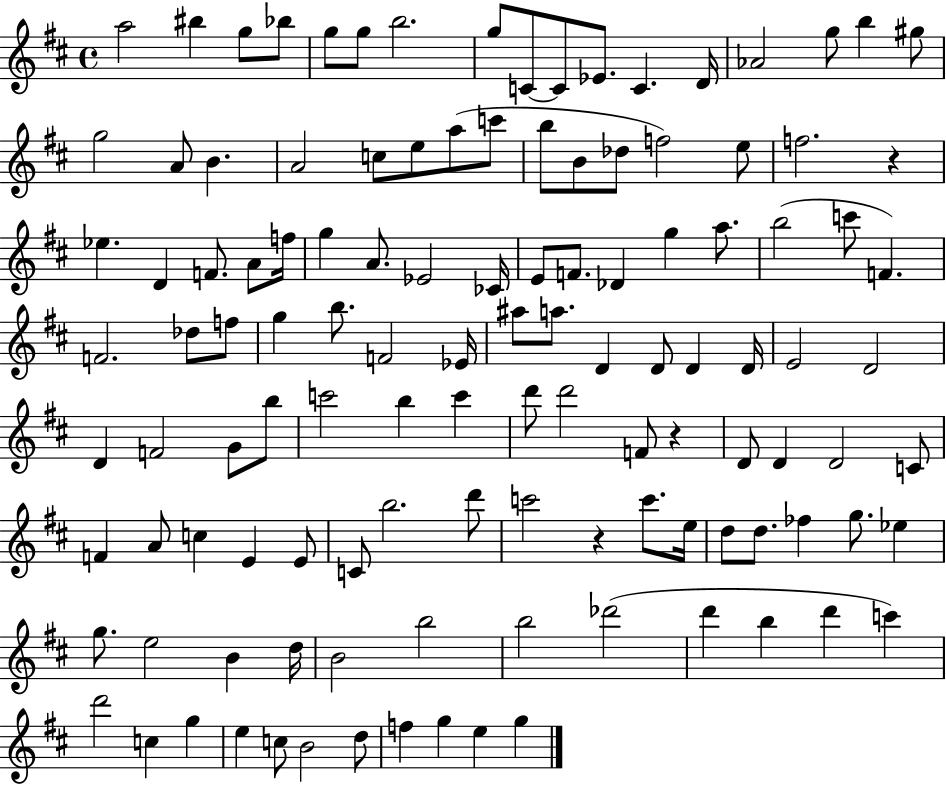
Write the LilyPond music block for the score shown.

{
  \clef treble
  \time 4/4
  \defaultTimeSignature
  \key d \major
  a''2 bis''4 g''8 bes''8 | g''8 g''8 b''2. | g''8 c'8~ c'8 ees'8. c'4. d'16 | aes'2 g''8 b''4 gis''8 | \break g''2 a'8 b'4. | a'2 c''8 e''8 a''8( c'''8 | b''8 b'8 des''8 f''2) e''8 | f''2. r4 | \break ees''4. d'4 f'8. a'8 f''16 | g''4 a'8. ees'2 ces'16 | e'8 f'8. des'4 g''4 a''8. | b''2( c'''8 f'4.) | \break f'2. des''8 f''8 | g''4 b''8. f'2 ees'16 | ais''8 a''8. d'4 d'8 d'4 d'16 | e'2 d'2 | \break d'4 f'2 g'8 b''8 | c'''2 b''4 c'''4 | d'''8 d'''2 f'8 r4 | d'8 d'4 d'2 c'8 | \break f'4 a'8 c''4 e'4 e'8 | c'8 b''2. d'''8 | c'''2 r4 c'''8. e''16 | d''8 d''8. fes''4 g''8. ees''4 | \break g''8. e''2 b'4 d''16 | b'2 b''2 | b''2 des'''2( | d'''4 b''4 d'''4 c'''4) | \break d'''2 c''4 g''4 | e''4 c''8 b'2 d''8 | f''4 g''4 e''4 g''4 | \bar "|."
}